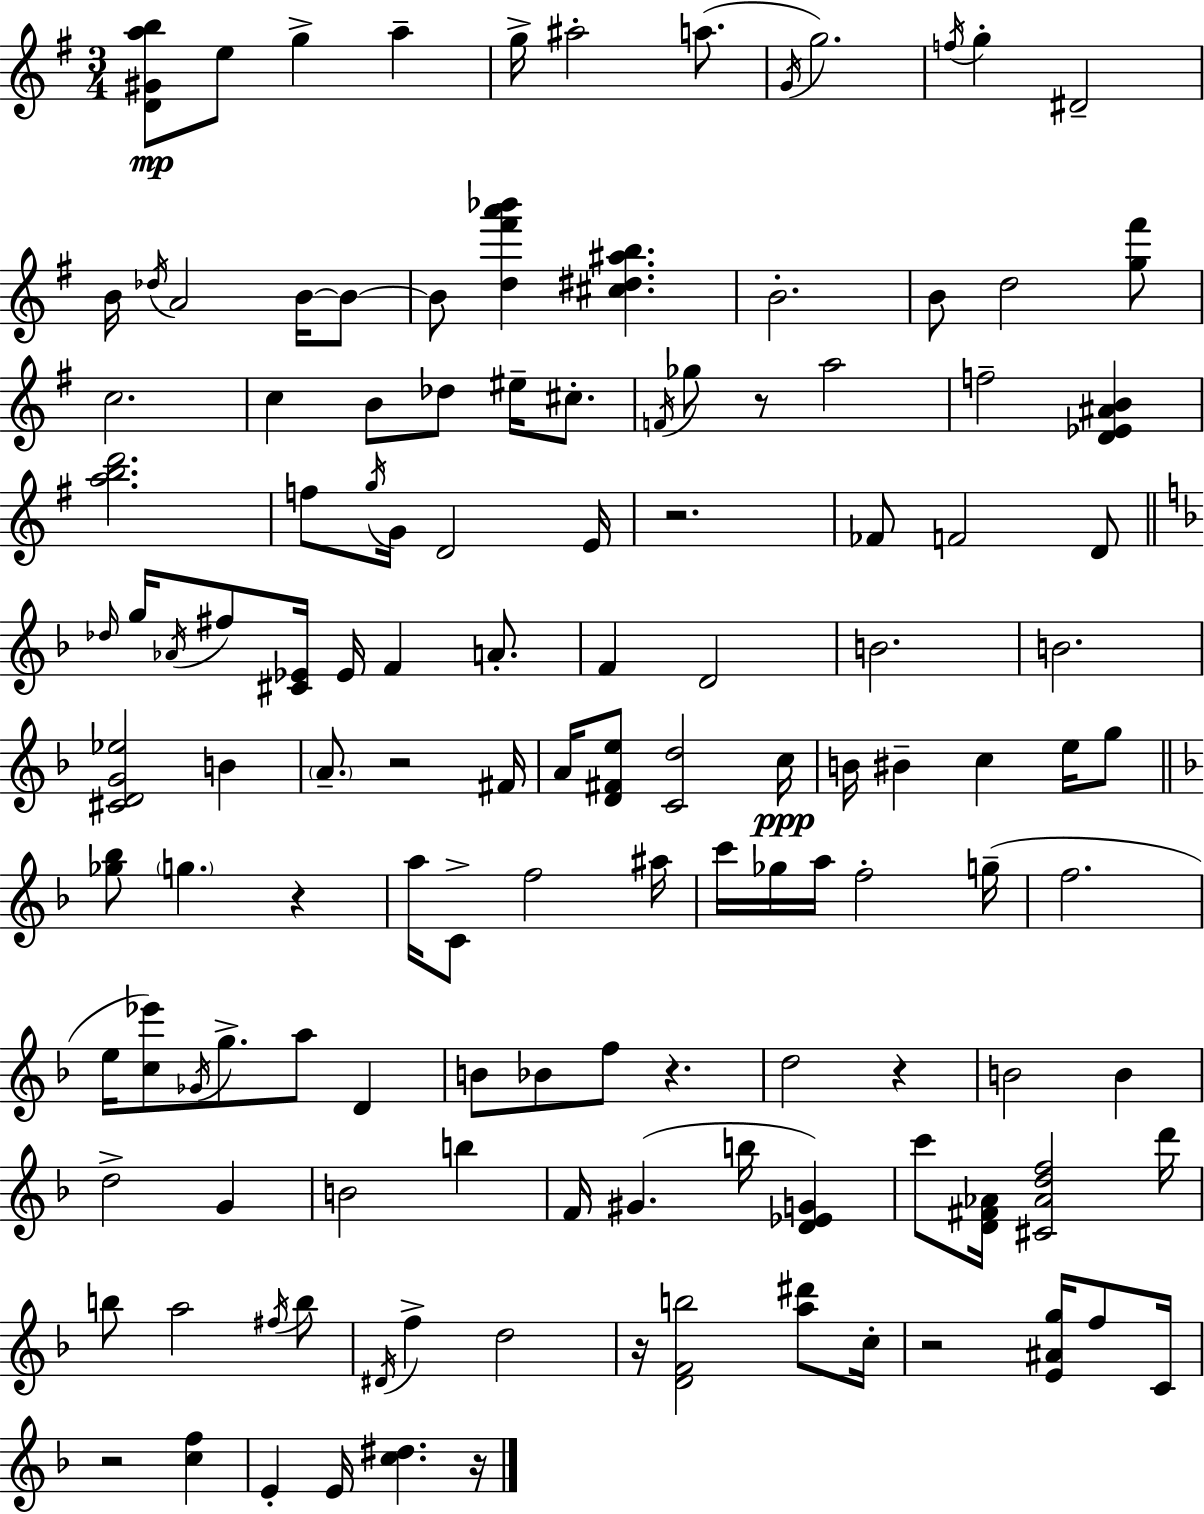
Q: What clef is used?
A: treble